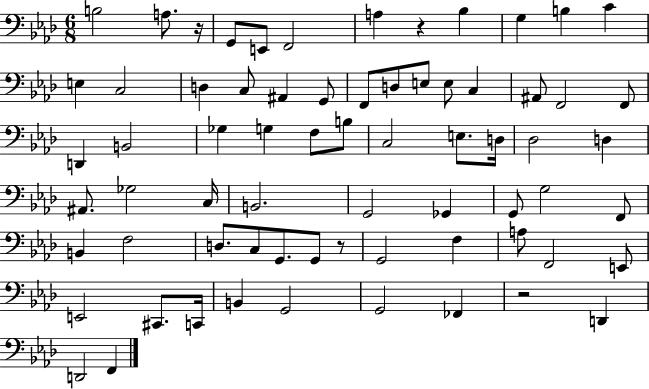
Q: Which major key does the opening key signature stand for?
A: Ab major